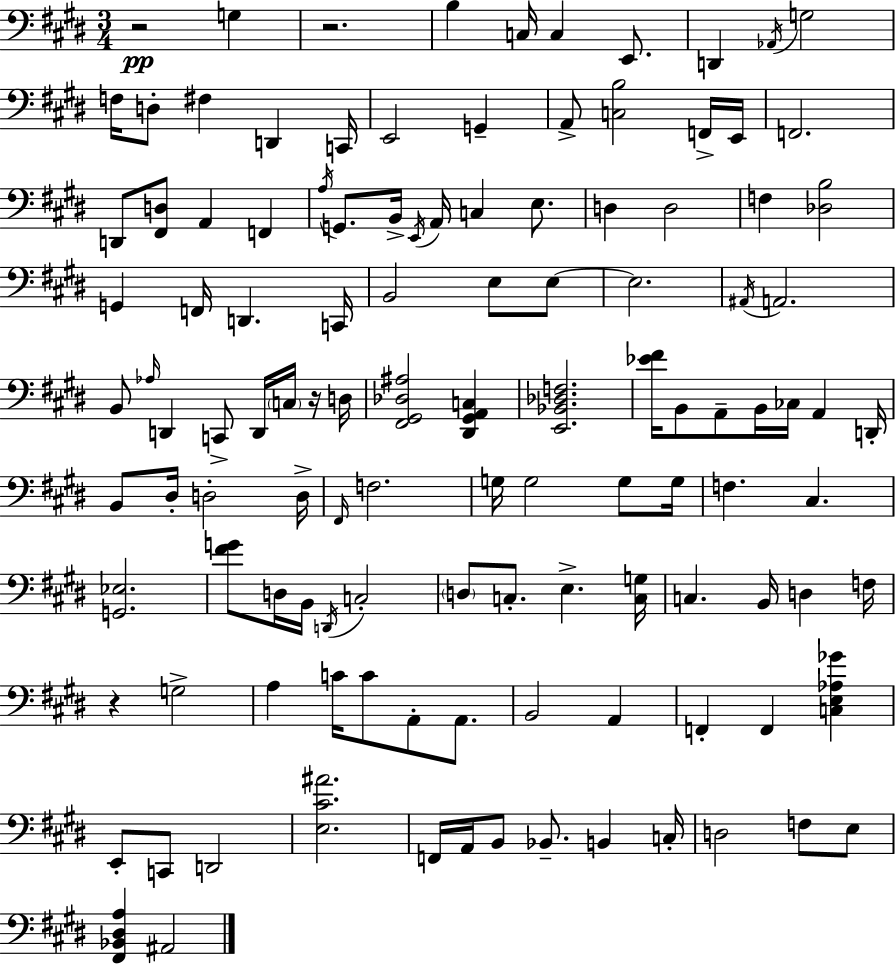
X:1
T:
M:3/4
L:1/8
K:E clef=bass
!pp!z4 =G,2 | z6 | B,2 =C,/2 =C,2 E,,3/2 | =D,,2 {/_A,,/2} =G,4 |
=F,/2 .=D, ^F,2 =D,,2 =C,,/2 | E,,4 !tenuto!=G,,2 | !accent!A,, [=C,B,]4 !accent!=F,,/2 E,,/2 | =F,,6 |
=D,, [F,,=D,] A,,2 =F,,2 | {/A,/2} =G,,3/2 !accent!B,,/2 {/E,,/2} A,,/2 =C,2 E,3/2 | =D,2 =D,4 | =F,2 [_D,B,]4 |
=G,,2 =F,,/2 =D,,3 =C,,/2 | B,,4 E, E,- | E,6 | {/^A,,/2} =A,,6 |
B,, {_A,/2} =D,,2 !accent!=C,, =D,,/2 =C,/2 z/2 =D,/2 | [F,,G,,_D,^A,]4 [^D,,G,,=A,,=C,]2 | [E,,_B,,_D,=F,]6 | [_EF]/2 B,, !tenuto!A,, B,,/2 _C,/2 A,,2 .=D,,/2 |
B,, .D,/2 .=D,4 !accent!=D,/2 | {F,,/2} =F,6 | =G,/2 =G,4 =G, =G,/2 | =F,3 C,3 |
[=G,,_E,]6 | [F=G] =D,/2 B,,/2 {/=D,,/2} .=C,4 | =D, .=C,3/2 !accent!E,3 [=C,=G,]/2 | =C,3 B,,/2 =D,2 =F,/2 |
z2 !accent!=G,4 | A,2 =C/2 =C .A,, A,,3/2 | B,,4 A,,2 | .=F,,2 =F,,2 [=C,E,_A,_G]2 |
.E,, =C,, =D,,4 | [E,C^A]6 | =F,,/2 A,,/2 B,, !tenuto!_B,,3/2 =B,,2 .=C,/2 | =D,4 =F, E, |
[F,,_B,,D,A,]2 ^A,,4 |]